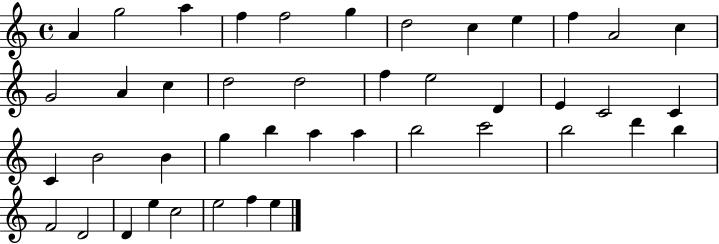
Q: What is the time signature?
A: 4/4